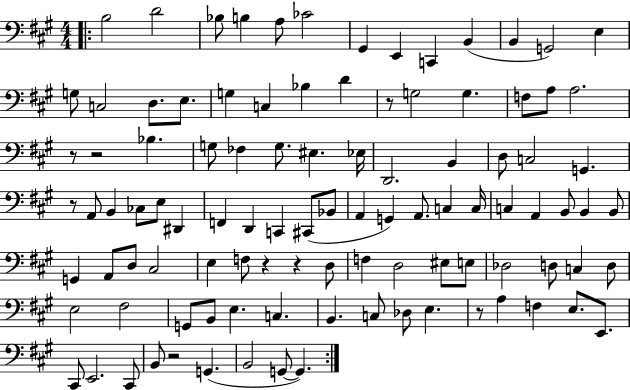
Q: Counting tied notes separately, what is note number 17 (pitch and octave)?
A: E3